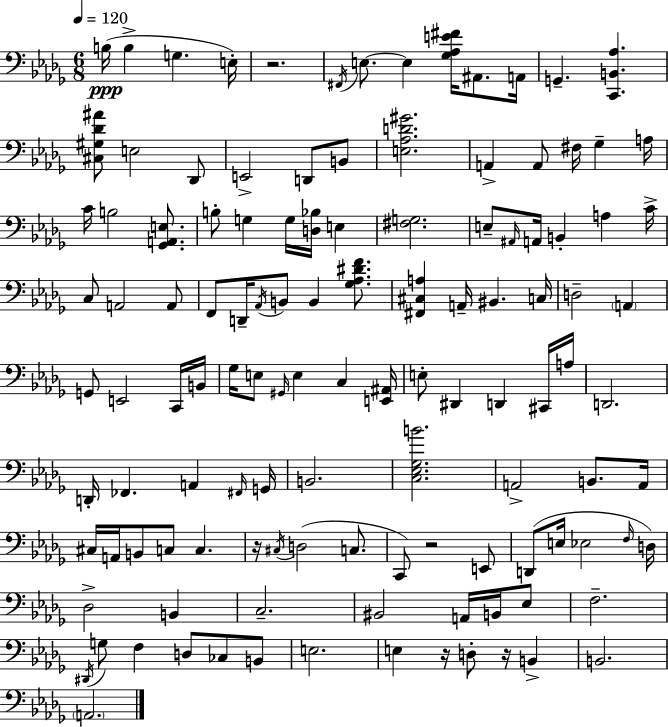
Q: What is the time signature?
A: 6/8